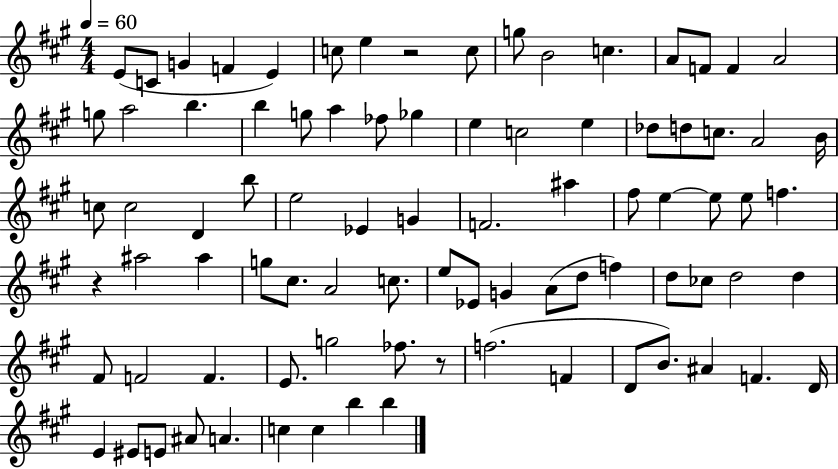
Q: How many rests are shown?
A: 3